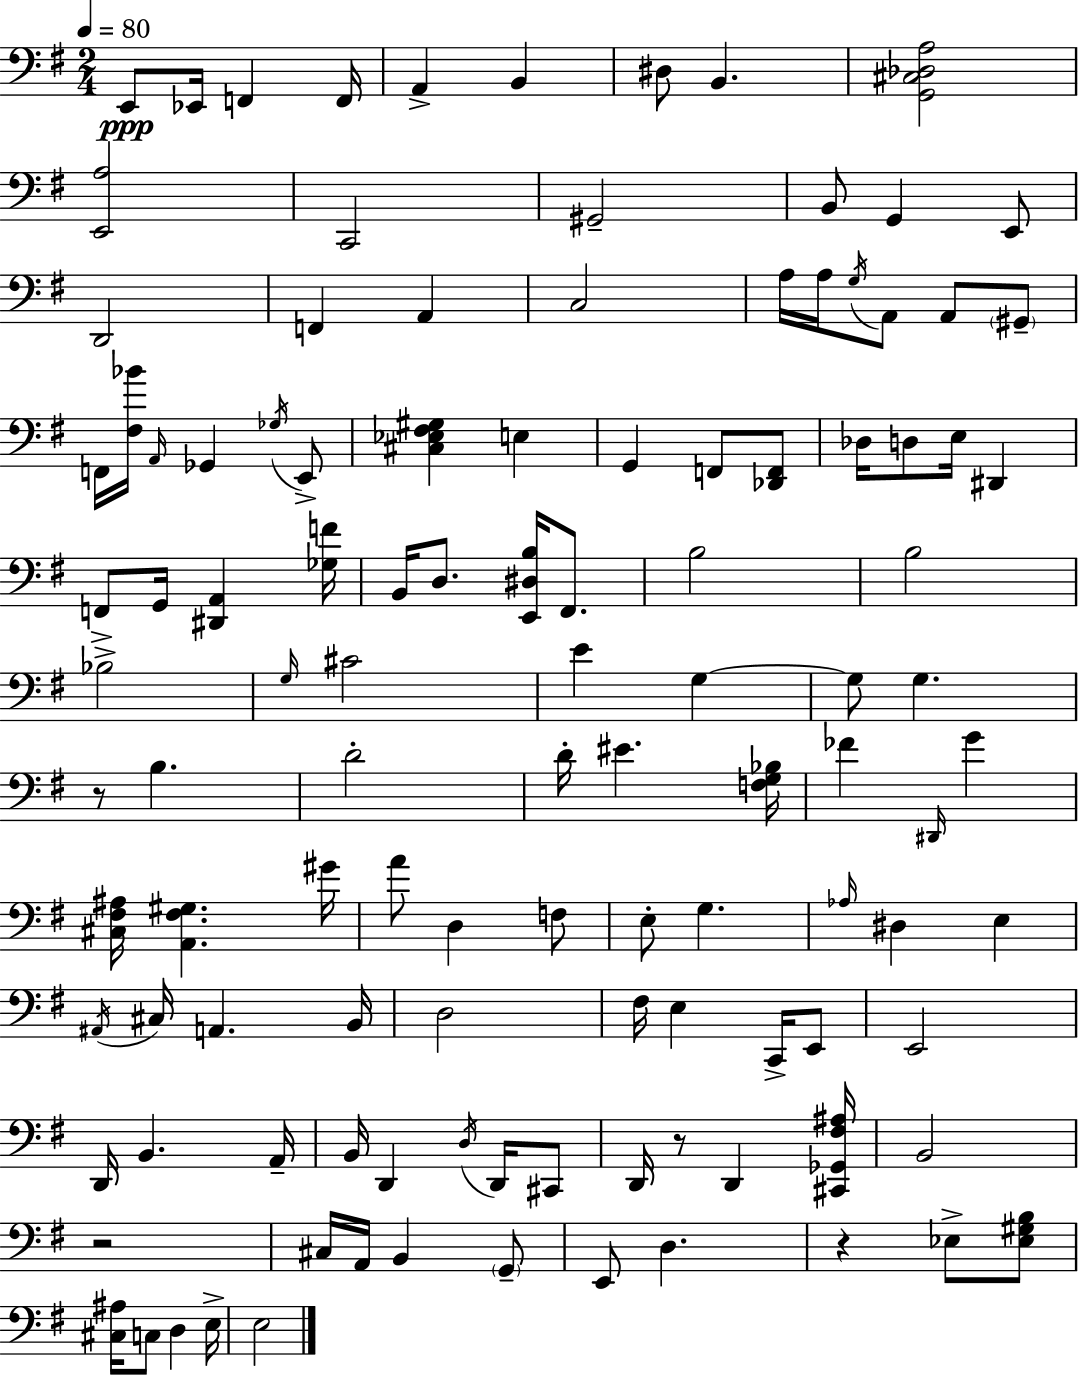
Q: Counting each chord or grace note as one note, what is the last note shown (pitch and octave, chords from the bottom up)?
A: E3